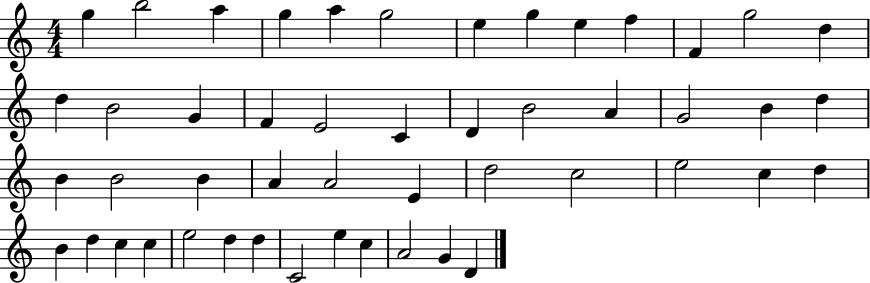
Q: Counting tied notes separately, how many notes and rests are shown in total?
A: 49